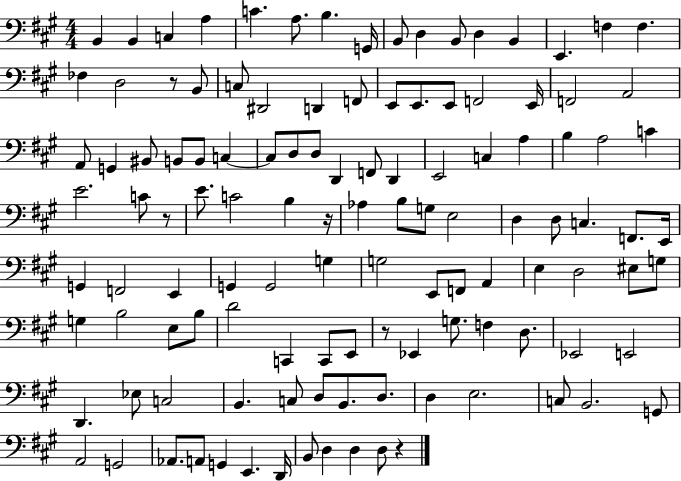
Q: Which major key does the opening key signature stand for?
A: A major